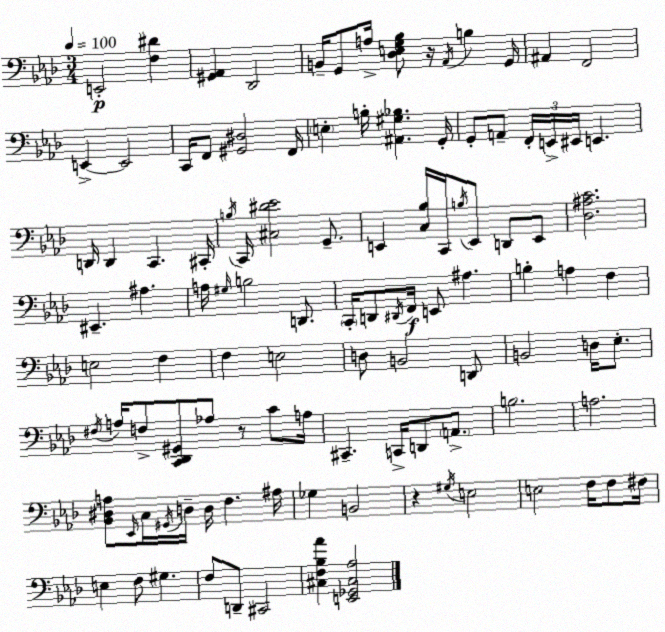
X:1
T:
M:3/4
L:1/8
Q:1/4=100
K:Ab clef=bass
!p!.=E,,4 [F,^D]2 | [^G,,A,,]2 D,,4 | !tenuto!=B,,/2 G,, !accent!=A,/2 [D,=E,G,_B,] z/2 {/_A,,/2} =B,2 G,,/2 | ^A,,2 F,,4 |
!accent!=E,,2- =E,,4 | C,,/2 F,, [^G,,^D,]4 F,,/2 | .=E,2 .=B,/2 [^A,,^G,_B,]3 .=G,,/2 | .G,, !tenuto!=A,, (3.F,,/2 !accent!=E,,/2 ^E,,/2 =E,,3 |
=D,,/2 =D,,2 C,,3 .^C,,/2 | {/=B,/2} C,,/2 [^C,^DE]4 !tenuto!G,,3/2 | =E,,2 [C,B,]/2 C,,/2 {/=B,/2} =E,, =D,, =E,, | [D,^A,C]6 |
!tenuto!^E,,3 ^A,3 | =A,/2 {^G,/2} =B,4 =D,,3/2 | .C,,/2 =D,, {/^D,,/2} !f!F,,/2 =E,, ^A,3 | .=B,2 =A,2 F,2 |
=E,4 F,2 | F,2 =E,4 | =D, =B,,4 =D,, | =B,,4 =D,/2 .E,3/2 |
{/^F,/2} =A,/2 !accent!=F, [C,,D,,^G,,] _A, z C =A,/2 | !tenuto!^C,,3 !accent!=C,,/2 =D,, !accent!=A,,3/2 | =B,6 | =A,6 |
[B,,^D,=A,] {E,,/2} C,/2 {/^G,,/2} !tenuto!=D,/2 =D,/2 F,3 ^A,/2 | _G,2 =B,,4 | z2 {/^G,/2} =E,4 | =E,4 F,/2 F, ^F,/2 |
=E,2 F, ^G,3 | F, !tenuto!=D,, ^C,,4 | [^C,F,B,A]2 [=E,,_G,,^C,A,]4 |]